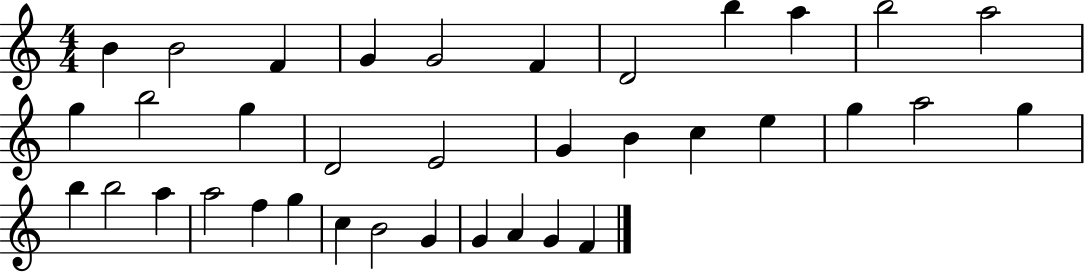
{
  \clef treble
  \numericTimeSignature
  \time 4/4
  \key c \major
  b'4 b'2 f'4 | g'4 g'2 f'4 | d'2 b''4 a''4 | b''2 a''2 | \break g''4 b''2 g''4 | d'2 e'2 | g'4 b'4 c''4 e''4 | g''4 a''2 g''4 | \break b''4 b''2 a''4 | a''2 f''4 g''4 | c''4 b'2 g'4 | g'4 a'4 g'4 f'4 | \break \bar "|."
}